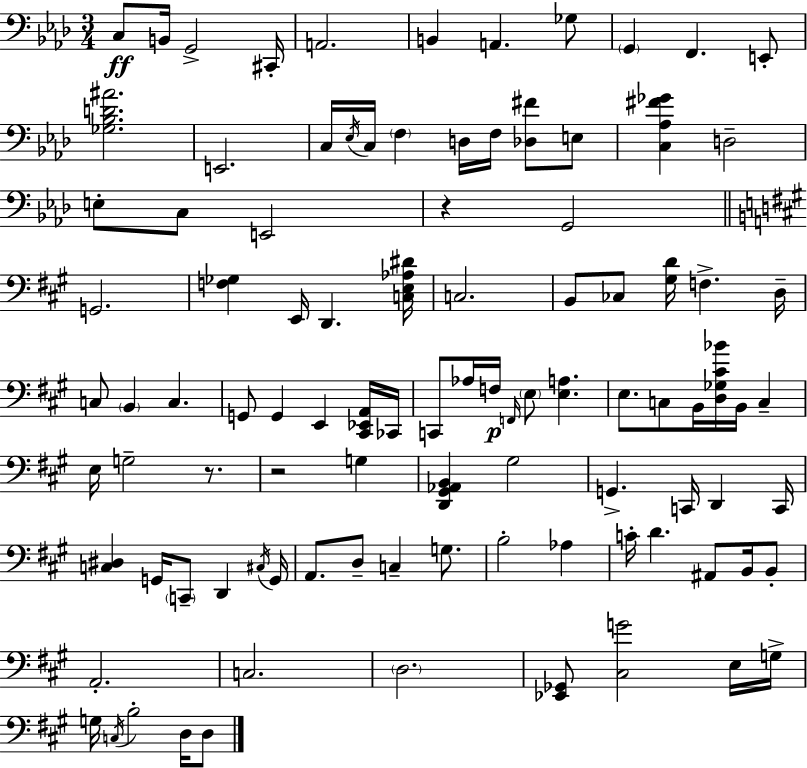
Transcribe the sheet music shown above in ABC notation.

X:1
T:
M:3/4
L:1/8
K:Ab clef=bass
!ff!C, =B,,/2 !accent!G,,4 .^C,,/2 | =A,,6 | =B,,2 =A,,3 _G, | G,,2 F,,3 .=E,, |
[_G,B,=D^A]6 | =E,,6 | C,/2 {/E,/2} C,/2 F,2 =D,/2 F,/2 [_D,^F] =E, | [C,A,^F_G]2 !tenuto!=D,4 |
.=E, C, =E,,4 | z2 G,,4 ||
K:A clef=bass
=G,,6 | [=F,_G,]2 E,,/2 D,,3 [=C,E,_A,^D]/2 | =C,6 | B,, _C, [G,D]/2 !accent!=F,3 !tenuto!D,/2 |
=C, B,,2 =C,3 | =G,, =G,,2 E,,2 [C,,_E,,A,,]/2 _C,,/2 | =C,, _A,/2 !p!=F,/2 {=F,,/2} E, [E,=A,]3 | E,3/2 =C, B,,/2 [D,_G,^C_B]/2 =B,,/2 !tenuto!=C,2 |
E,/2 !tenuto!=G,4 z3/2 | z4 =G,2 | [D,,G,,_A,,B,,]2 G,4 | !accent!=G,,3 =C,,/2 D,,2 =C,,/2 |
[=C,^D,]2 =G,,/2 !tenuto!=C,, =D,,2 {/^C,/2} =G,,/2 | A,,3/2 !tenuto!D, !tenuto!=C,2 =G,3/2 | .B,4 _A,2 | .=C/2 D3 ^A,, B,,/2 .B,, |
.A,,6 | =C,6 | D,6 | [_E,,_G,,] [C,=G]4 =E,/2 !accent!=G,/2 |
=G,/2 {/=C,/2} .B,4 D,/2 D, |]